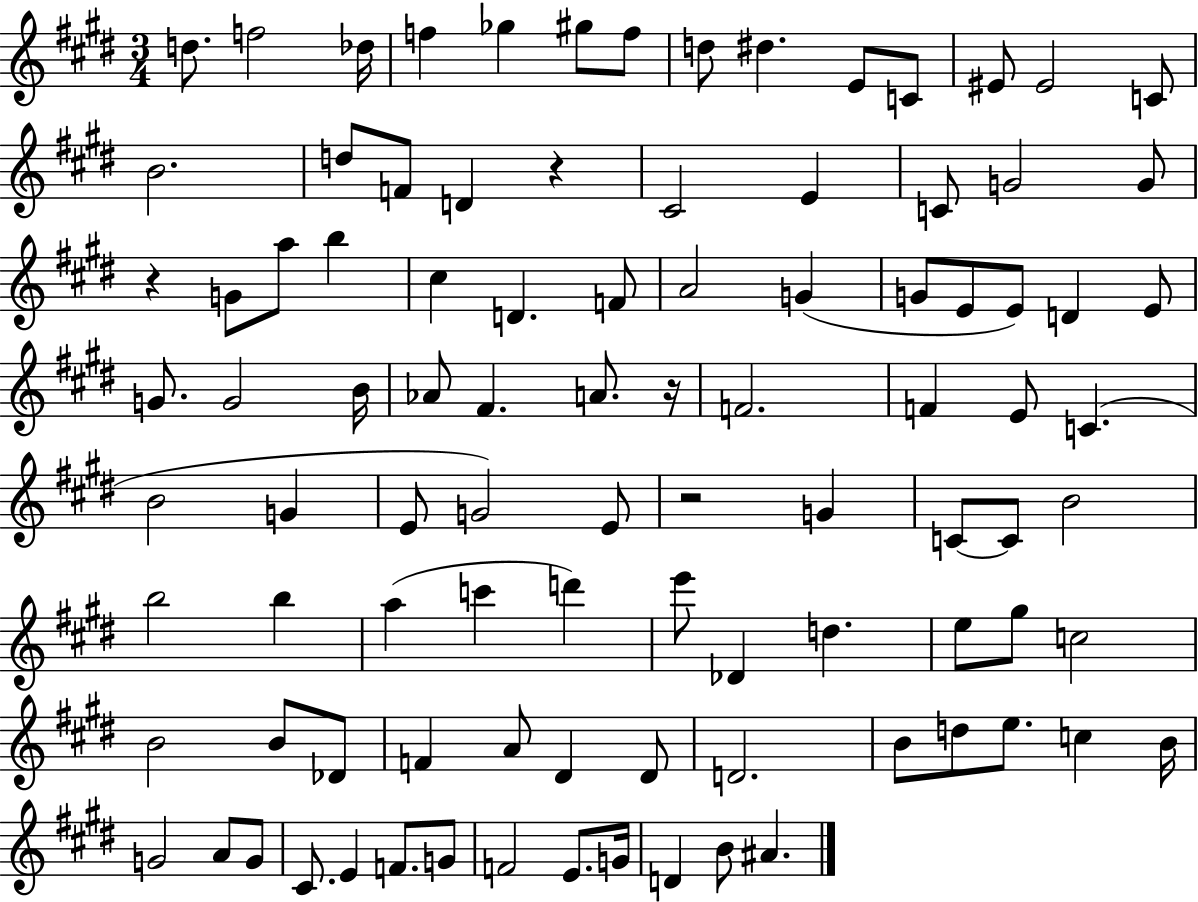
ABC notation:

X:1
T:
M:3/4
L:1/8
K:E
=d3/2 =f4 _d/2 | =f2 _g2 ^g =f | =d ^d3 E =C | ^E ^E4 =C |
B6 | =d =F =D2 z2 | C4 E2 | =C =G4 =G |
z2 =G a b2 | c2 =D3 =F | A4 (=G2 | =G E E) =D2 E |
=G3/2 =G4 B/2 | _A F3 =A3/2 z/2 | =F6 | =F2 E (=C3 |
B4 =G2 | E =G4) E | z4 =G2 | =C- =C B4 |
b4 b2 | (a2 =c'2 =d'2) | e' _D2 =d3 | e g =c4 |
B4 B _D | =F2 A D2 D | =D6 | B =d e3/2 =c2 B/2 |
=G4 A =G | C3/2 E2 =F3/2 =G | =F4 E3/2 =G/2 | =D2 B ^A3 |]